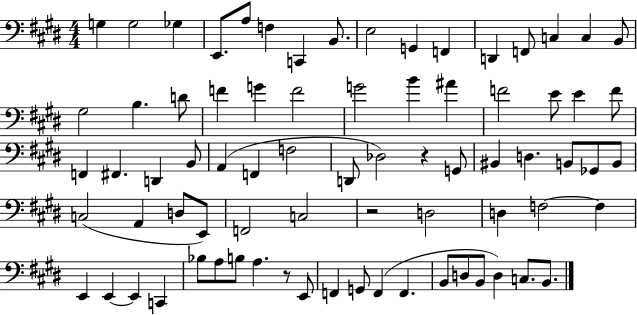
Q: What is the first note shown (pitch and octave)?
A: G3